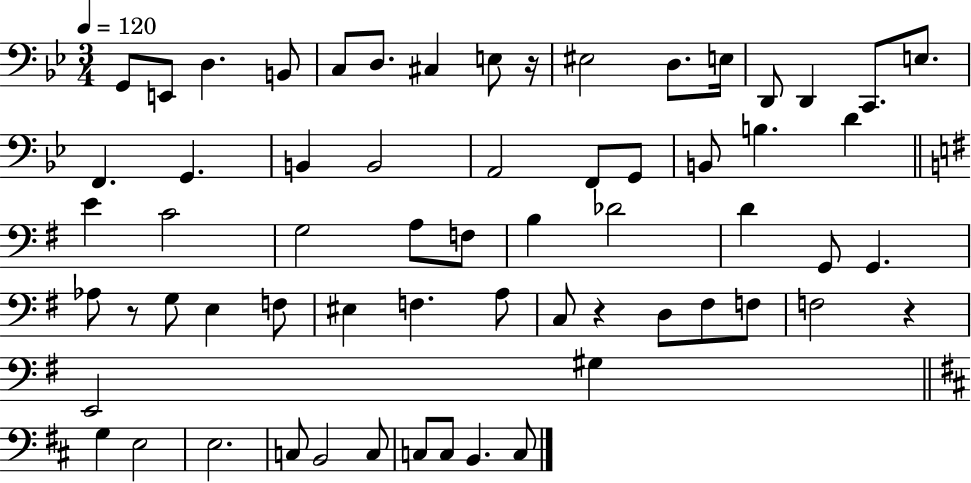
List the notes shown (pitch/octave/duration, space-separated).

G2/e E2/e D3/q. B2/e C3/e D3/e. C#3/q E3/e R/s E#3/h D3/e. E3/s D2/e D2/q C2/e. E3/e. F2/q. G2/q. B2/q B2/h A2/h F2/e G2/e B2/e B3/q. D4/q E4/q C4/h G3/h A3/e F3/e B3/q Db4/h D4/q G2/e G2/q. Ab3/e R/e G3/e E3/q F3/e E#3/q F3/q. A3/e C3/e R/q D3/e F#3/e F3/e F3/h R/q E2/h G#3/q G3/q E3/h E3/h. C3/e B2/h C3/e C3/e C3/e B2/q. C3/e